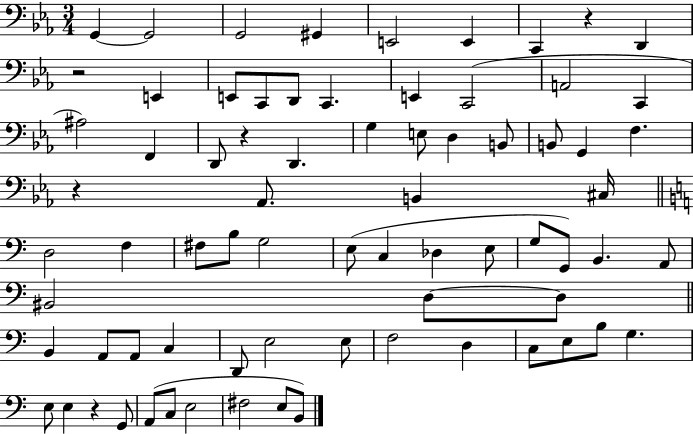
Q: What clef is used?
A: bass